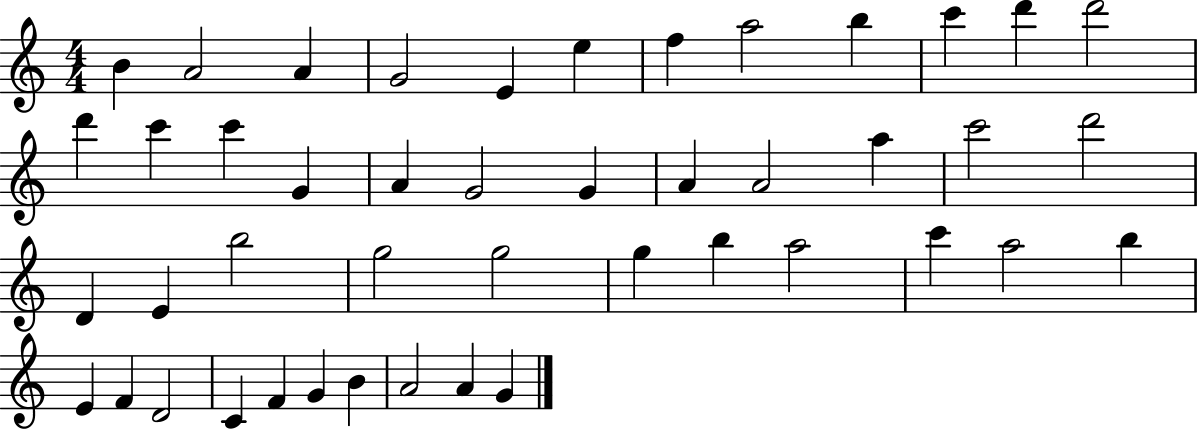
{
  \clef treble
  \numericTimeSignature
  \time 4/4
  \key c \major
  b'4 a'2 a'4 | g'2 e'4 e''4 | f''4 a''2 b''4 | c'''4 d'''4 d'''2 | \break d'''4 c'''4 c'''4 g'4 | a'4 g'2 g'4 | a'4 a'2 a''4 | c'''2 d'''2 | \break d'4 e'4 b''2 | g''2 g''2 | g''4 b''4 a''2 | c'''4 a''2 b''4 | \break e'4 f'4 d'2 | c'4 f'4 g'4 b'4 | a'2 a'4 g'4 | \bar "|."
}